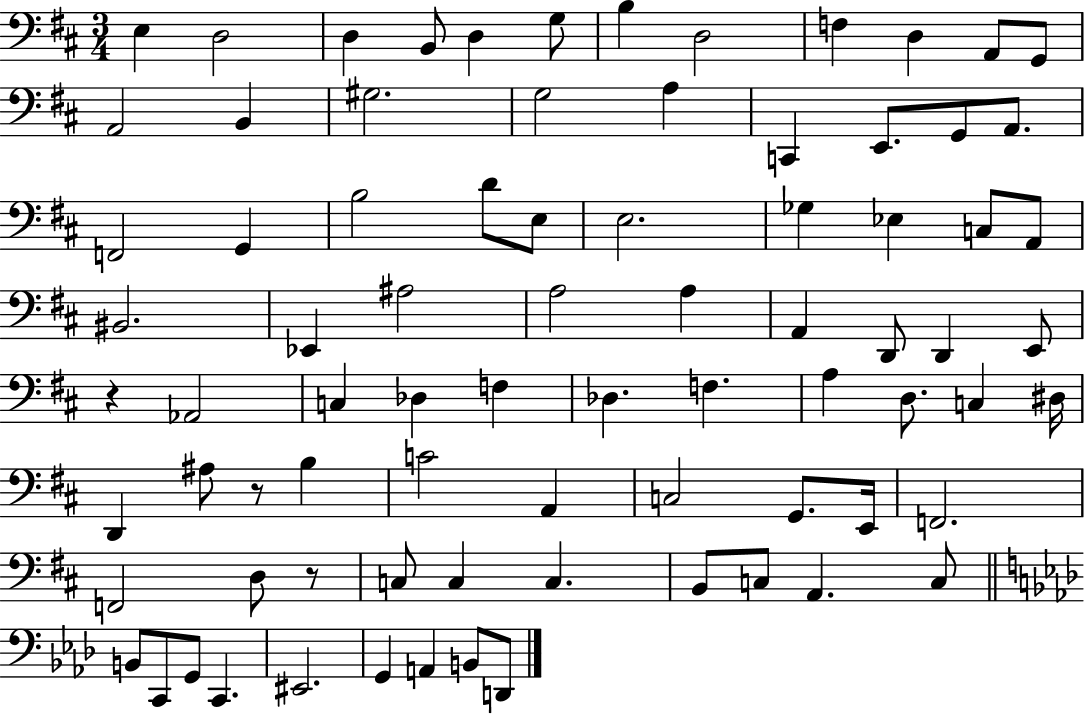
{
  \clef bass
  \numericTimeSignature
  \time 3/4
  \key d \major
  e4 d2 | d4 b,8 d4 g8 | b4 d2 | f4 d4 a,8 g,8 | \break a,2 b,4 | gis2. | g2 a4 | c,4 e,8. g,8 a,8. | \break f,2 g,4 | b2 d'8 e8 | e2. | ges4 ees4 c8 a,8 | \break bis,2. | ees,4 ais2 | a2 a4 | a,4 d,8 d,4 e,8 | \break r4 aes,2 | c4 des4 f4 | des4. f4. | a4 d8. c4 dis16 | \break d,4 ais8 r8 b4 | c'2 a,4 | c2 g,8. e,16 | f,2. | \break f,2 d8 r8 | c8 c4 c4. | b,8 c8 a,4. c8 | \bar "||" \break \key aes \major b,8 c,8 g,8 c,4. | eis,2. | g,4 a,4 b,8 d,8 | \bar "|."
}